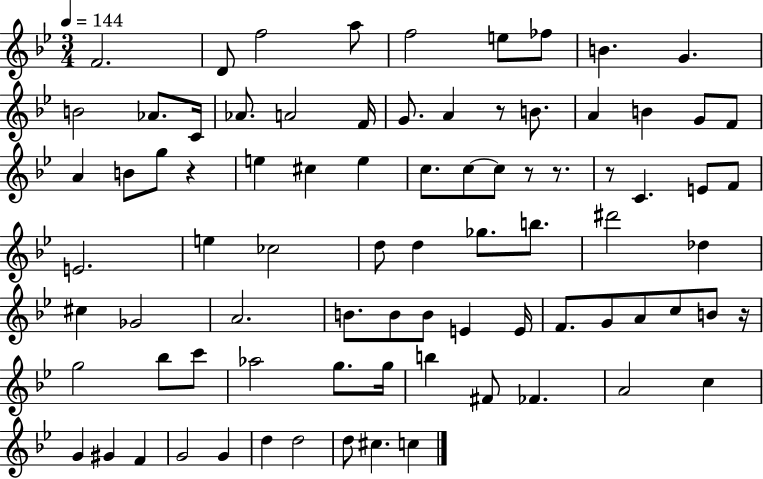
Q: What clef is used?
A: treble